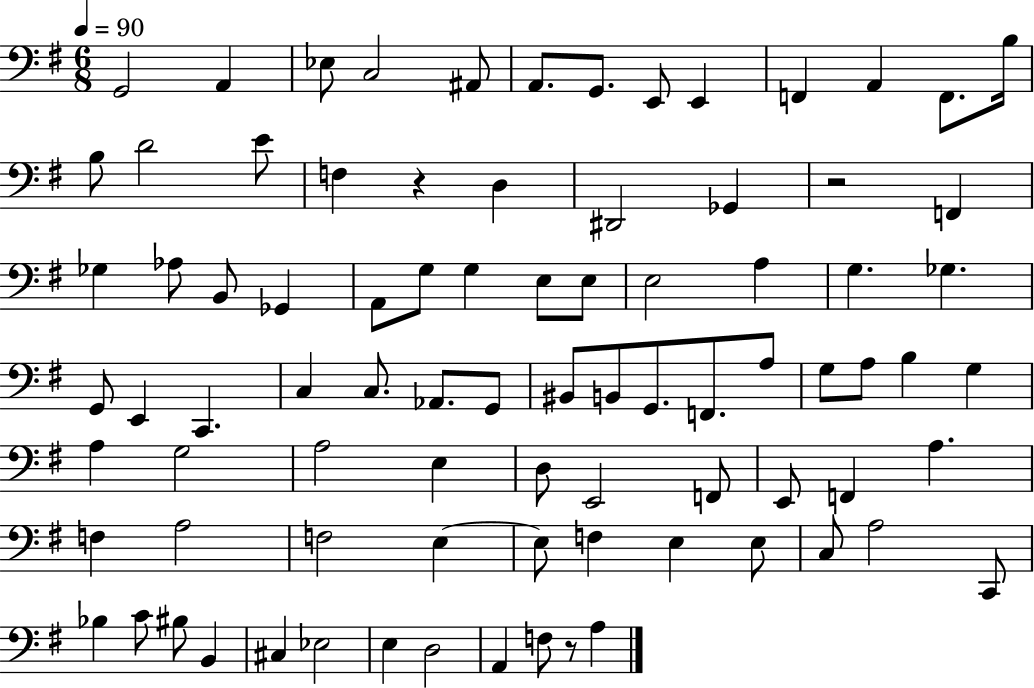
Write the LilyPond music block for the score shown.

{
  \clef bass
  \numericTimeSignature
  \time 6/8
  \key g \major
  \tempo 4 = 90
  g,2 a,4 | ees8 c2 ais,8 | a,8. g,8. e,8 e,4 | f,4 a,4 f,8. b16 | \break b8 d'2 e'8 | f4 r4 d4 | dis,2 ges,4 | r2 f,4 | \break ges4 aes8 b,8 ges,4 | a,8 g8 g4 e8 e8 | e2 a4 | g4. ges4. | \break g,8 e,4 c,4. | c4 c8. aes,8. g,8 | bis,8 b,8 g,8. f,8. a8 | g8 a8 b4 g4 | \break a4 g2 | a2 e4 | d8 e,2 f,8 | e,8 f,4 a4. | \break f4 a2 | f2 e4~ | e8 f4 e4 e8 | c8 a2 c,8 | \break bes4 c'8 bis8 b,4 | cis4 ees2 | e4 d2 | a,4 f8 r8 a4 | \break \bar "|."
}